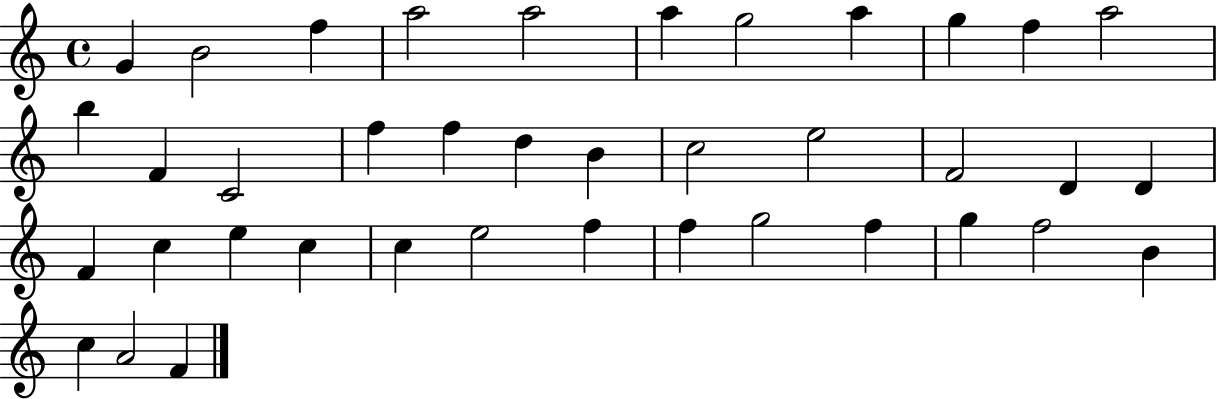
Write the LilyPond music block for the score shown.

{
  \clef treble
  \time 4/4
  \defaultTimeSignature
  \key c \major
  g'4 b'2 f''4 | a''2 a''2 | a''4 g''2 a''4 | g''4 f''4 a''2 | \break b''4 f'4 c'2 | f''4 f''4 d''4 b'4 | c''2 e''2 | f'2 d'4 d'4 | \break f'4 c''4 e''4 c''4 | c''4 e''2 f''4 | f''4 g''2 f''4 | g''4 f''2 b'4 | \break c''4 a'2 f'4 | \bar "|."
}